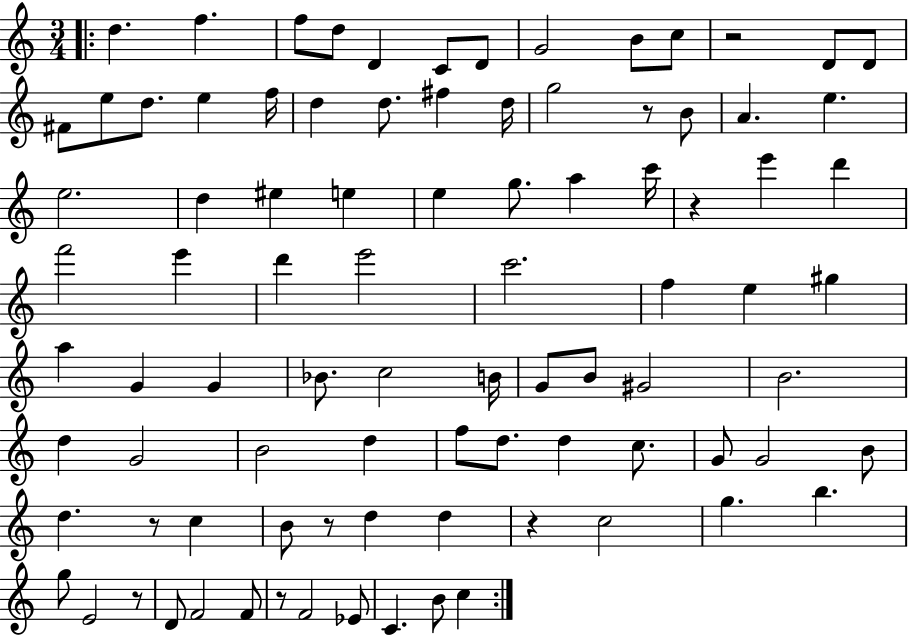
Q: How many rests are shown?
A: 8